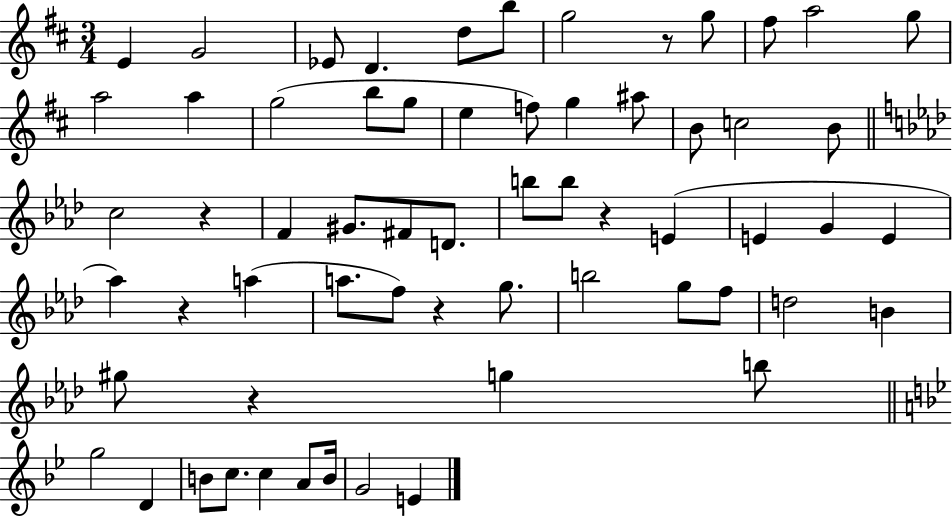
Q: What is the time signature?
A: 3/4